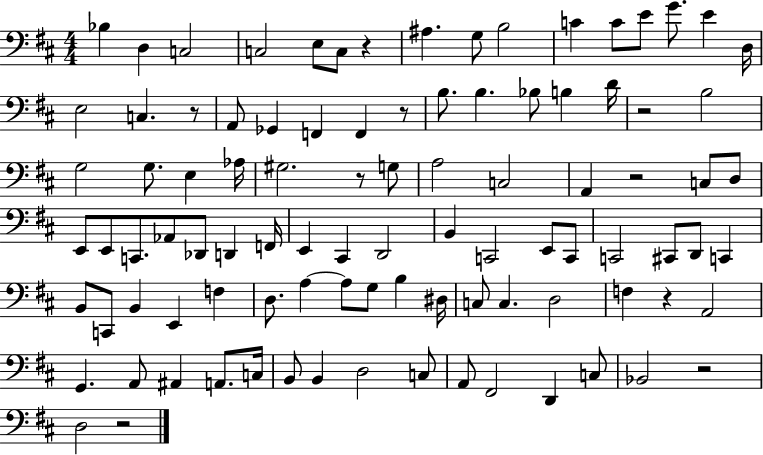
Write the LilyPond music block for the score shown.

{
  \clef bass
  \numericTimeSignature
  \time 4/4
  \key d \major
  bes4 d4 c2 | c2 e8 c8 r4 | ais4. g8 b2 | c'4 c'8 e'8 g'8. e'4 d16 | \break e2 c4. r8 | a,8 ges,4 f,4 f,4 r8 | b8. b4. bes8 b4 d'16 | r2 b2 | \break g2 g8. e4 aes16 | gis2. r8 g8 | a2 c2 | a,4 r2 c8 d8 | \break e,8 e,8 c,8. aes,8 des,8 d,4 f,16 | e,4 cis,4 d,2 | b,4 c,2 e,8 c,8 | c,2 cis,8 d,8 c,4 | \break b,8 c,8 b,4 e,4 f4 | d8. a4~ a8 g8 b4 dis16 | c8 c4. d2 | f4 r4 a,2 | \break g,4. a,8 ais,4 a,8. c16 | b,8 b,4 d2 c8 | a,8 fis,2 d,4 c8 | bes,2 r2 | \break d2 r2 | \bar "|."
}